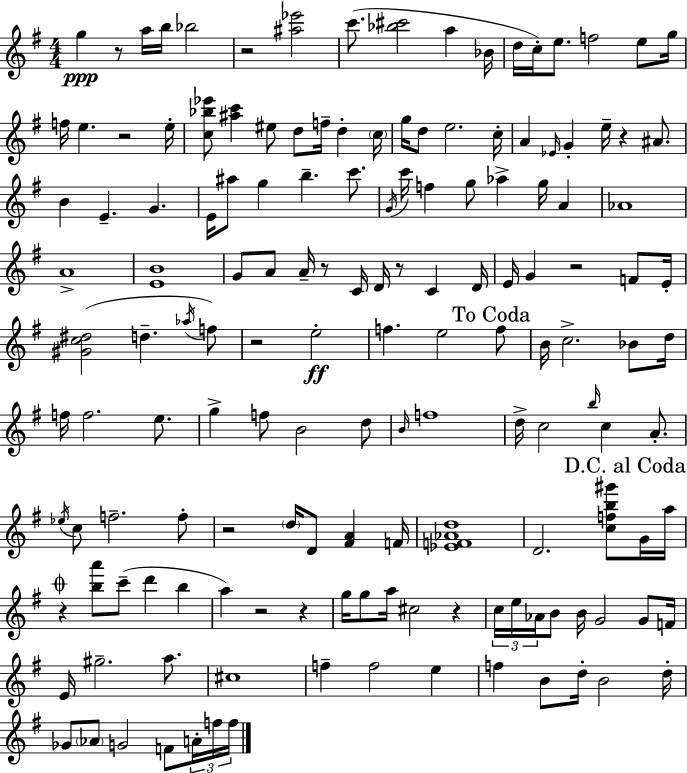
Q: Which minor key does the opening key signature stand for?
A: E minor